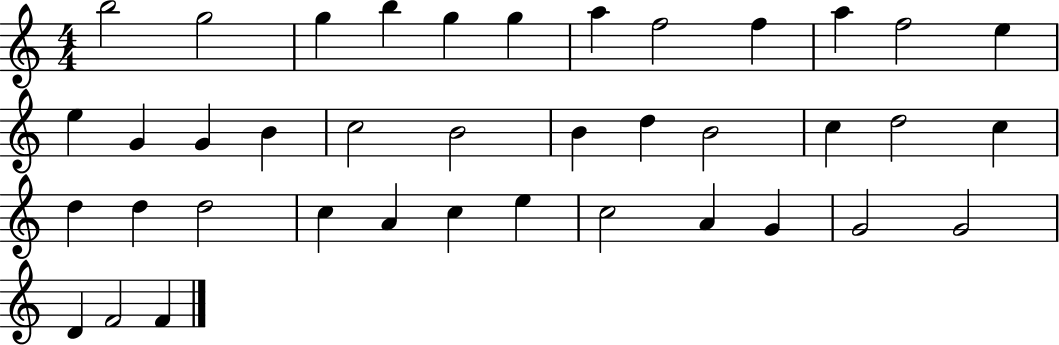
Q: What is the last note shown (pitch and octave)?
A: F4